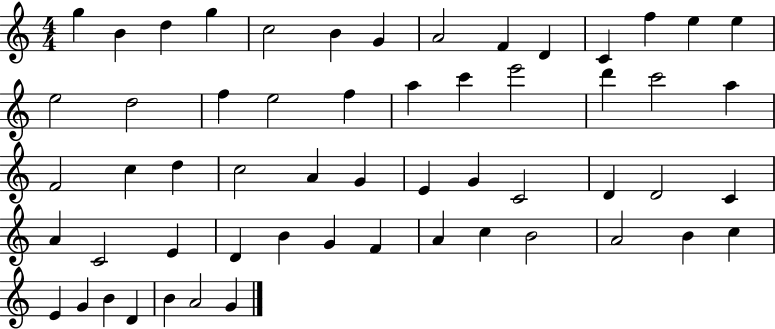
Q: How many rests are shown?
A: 0